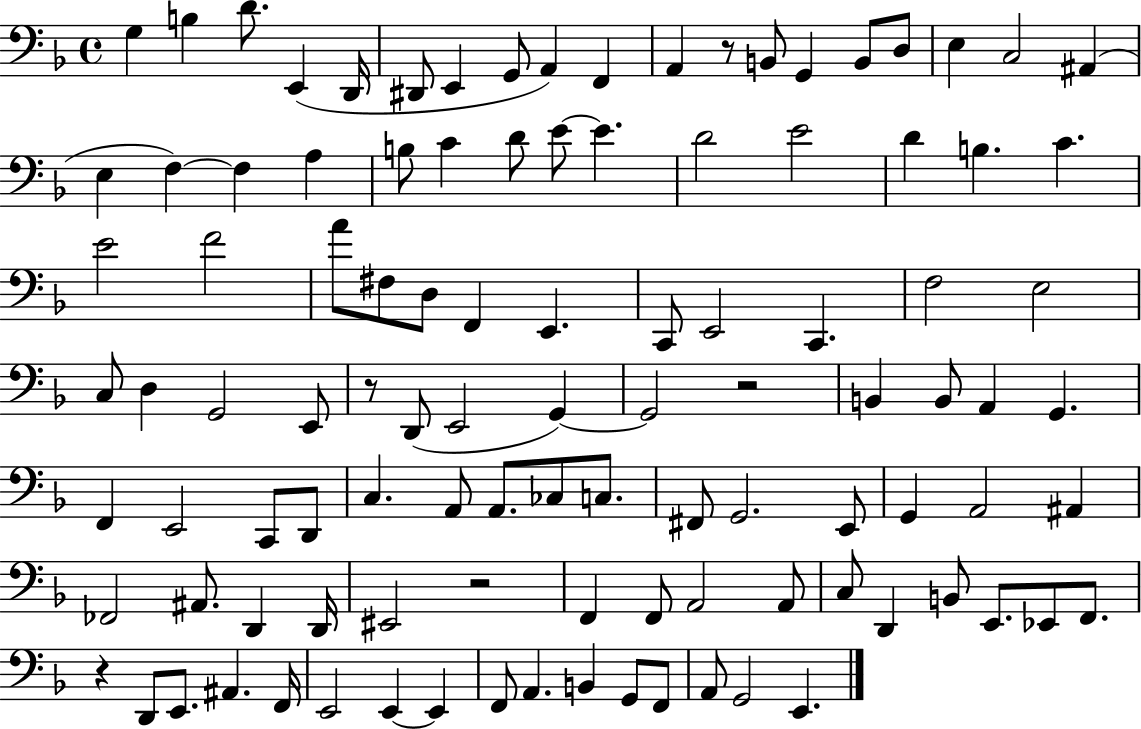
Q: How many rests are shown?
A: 5